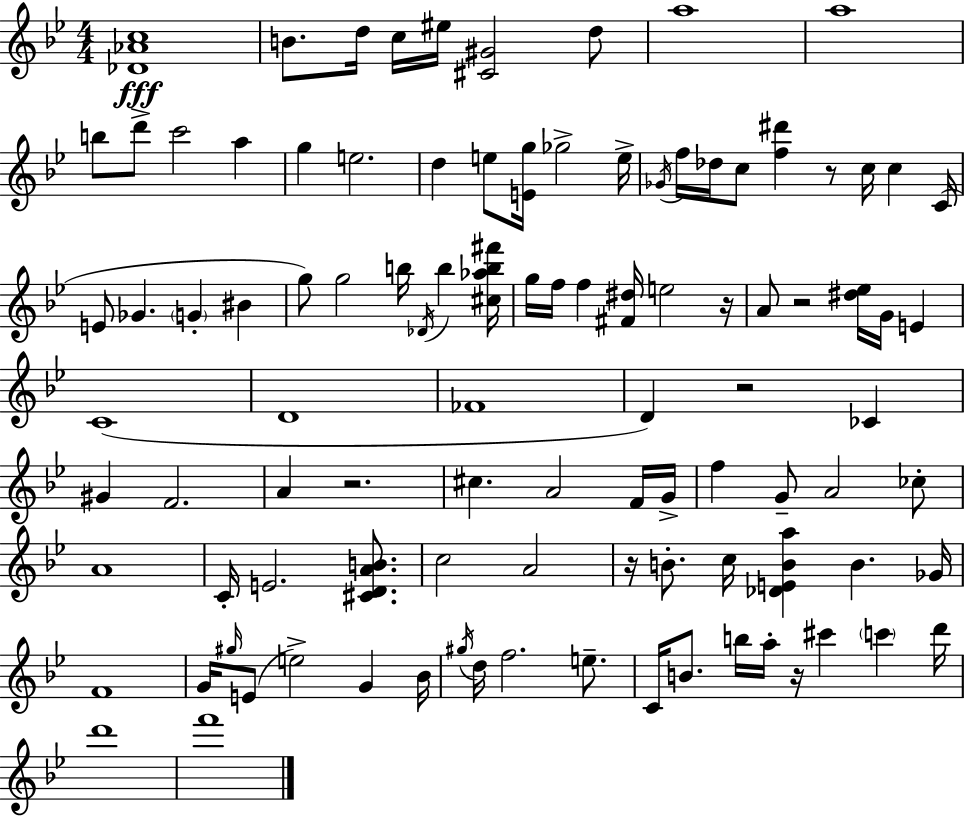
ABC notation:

X:1
T:
M:4/4
L:1/8
K:Bb
!fff![_D_Ac]8 | =B3/2 d/2 c/2 ^e/2 [^C^G]4 d | a8 | a8 |
=b !accent!d' c'4 a2 | g2 =e6 | d2 =e [=Eg]/2 !accent!_g4 !accent!=e/2 | {/_G/2} f/2 _d/2 c [f^d']2 z c/2 c2 (C/2 |
=E _G3 .=G2 ^B2 | g) g4 =b/2 {/_D/2} =b2 [^c_a=b^f']/2 | g/2 f/2 f2 [^F^d]/2 =e4 z/2 | A z4 [^de]/2 G/2 =E2 |
(C8 | D8 | _F8 | D2) z4 _C2 |
^G2 F6 | A2 z6 | ^c3 A4 F/2 !accent!G/2 | f2 !tenuto!G A4 ._c |
A8 | .C/2 =E6 [^CDA=B]3/2 | c4 A4 | z/2 .=B3/2 c/2 [_D=E=Ba]2 =B3 _G/2 |
F8 | G/2 {^g/2} (=E !accent!=e4) =G2 B/2 | {/^g/2} d/2 f6 !tenuto!=e3/2 | C/2 =B3/2 =b/2 .a/2 z/2 ^c'2 =c'2 d'/2 |
d'8 | f'8 |]